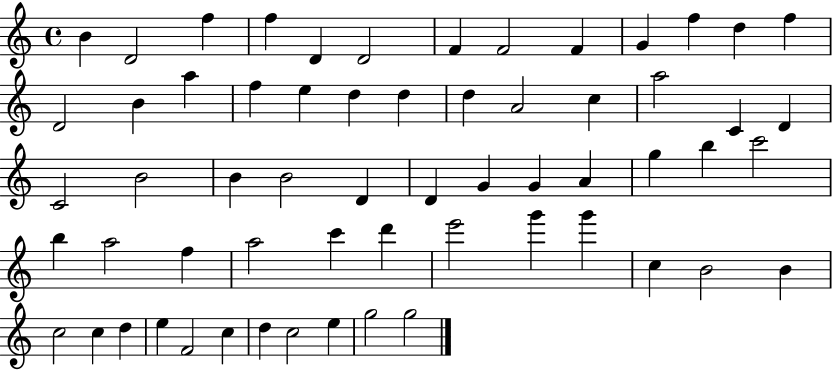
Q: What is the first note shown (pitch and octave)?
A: B4